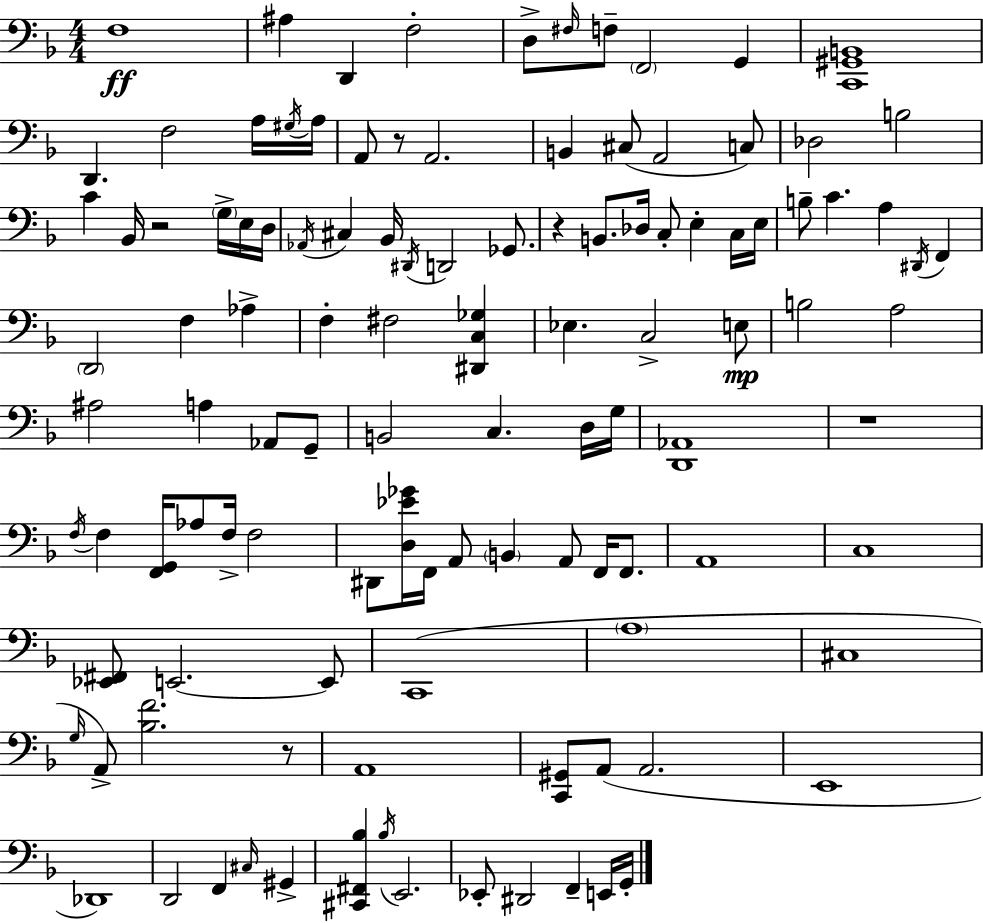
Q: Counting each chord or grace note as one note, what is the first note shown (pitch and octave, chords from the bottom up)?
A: F3